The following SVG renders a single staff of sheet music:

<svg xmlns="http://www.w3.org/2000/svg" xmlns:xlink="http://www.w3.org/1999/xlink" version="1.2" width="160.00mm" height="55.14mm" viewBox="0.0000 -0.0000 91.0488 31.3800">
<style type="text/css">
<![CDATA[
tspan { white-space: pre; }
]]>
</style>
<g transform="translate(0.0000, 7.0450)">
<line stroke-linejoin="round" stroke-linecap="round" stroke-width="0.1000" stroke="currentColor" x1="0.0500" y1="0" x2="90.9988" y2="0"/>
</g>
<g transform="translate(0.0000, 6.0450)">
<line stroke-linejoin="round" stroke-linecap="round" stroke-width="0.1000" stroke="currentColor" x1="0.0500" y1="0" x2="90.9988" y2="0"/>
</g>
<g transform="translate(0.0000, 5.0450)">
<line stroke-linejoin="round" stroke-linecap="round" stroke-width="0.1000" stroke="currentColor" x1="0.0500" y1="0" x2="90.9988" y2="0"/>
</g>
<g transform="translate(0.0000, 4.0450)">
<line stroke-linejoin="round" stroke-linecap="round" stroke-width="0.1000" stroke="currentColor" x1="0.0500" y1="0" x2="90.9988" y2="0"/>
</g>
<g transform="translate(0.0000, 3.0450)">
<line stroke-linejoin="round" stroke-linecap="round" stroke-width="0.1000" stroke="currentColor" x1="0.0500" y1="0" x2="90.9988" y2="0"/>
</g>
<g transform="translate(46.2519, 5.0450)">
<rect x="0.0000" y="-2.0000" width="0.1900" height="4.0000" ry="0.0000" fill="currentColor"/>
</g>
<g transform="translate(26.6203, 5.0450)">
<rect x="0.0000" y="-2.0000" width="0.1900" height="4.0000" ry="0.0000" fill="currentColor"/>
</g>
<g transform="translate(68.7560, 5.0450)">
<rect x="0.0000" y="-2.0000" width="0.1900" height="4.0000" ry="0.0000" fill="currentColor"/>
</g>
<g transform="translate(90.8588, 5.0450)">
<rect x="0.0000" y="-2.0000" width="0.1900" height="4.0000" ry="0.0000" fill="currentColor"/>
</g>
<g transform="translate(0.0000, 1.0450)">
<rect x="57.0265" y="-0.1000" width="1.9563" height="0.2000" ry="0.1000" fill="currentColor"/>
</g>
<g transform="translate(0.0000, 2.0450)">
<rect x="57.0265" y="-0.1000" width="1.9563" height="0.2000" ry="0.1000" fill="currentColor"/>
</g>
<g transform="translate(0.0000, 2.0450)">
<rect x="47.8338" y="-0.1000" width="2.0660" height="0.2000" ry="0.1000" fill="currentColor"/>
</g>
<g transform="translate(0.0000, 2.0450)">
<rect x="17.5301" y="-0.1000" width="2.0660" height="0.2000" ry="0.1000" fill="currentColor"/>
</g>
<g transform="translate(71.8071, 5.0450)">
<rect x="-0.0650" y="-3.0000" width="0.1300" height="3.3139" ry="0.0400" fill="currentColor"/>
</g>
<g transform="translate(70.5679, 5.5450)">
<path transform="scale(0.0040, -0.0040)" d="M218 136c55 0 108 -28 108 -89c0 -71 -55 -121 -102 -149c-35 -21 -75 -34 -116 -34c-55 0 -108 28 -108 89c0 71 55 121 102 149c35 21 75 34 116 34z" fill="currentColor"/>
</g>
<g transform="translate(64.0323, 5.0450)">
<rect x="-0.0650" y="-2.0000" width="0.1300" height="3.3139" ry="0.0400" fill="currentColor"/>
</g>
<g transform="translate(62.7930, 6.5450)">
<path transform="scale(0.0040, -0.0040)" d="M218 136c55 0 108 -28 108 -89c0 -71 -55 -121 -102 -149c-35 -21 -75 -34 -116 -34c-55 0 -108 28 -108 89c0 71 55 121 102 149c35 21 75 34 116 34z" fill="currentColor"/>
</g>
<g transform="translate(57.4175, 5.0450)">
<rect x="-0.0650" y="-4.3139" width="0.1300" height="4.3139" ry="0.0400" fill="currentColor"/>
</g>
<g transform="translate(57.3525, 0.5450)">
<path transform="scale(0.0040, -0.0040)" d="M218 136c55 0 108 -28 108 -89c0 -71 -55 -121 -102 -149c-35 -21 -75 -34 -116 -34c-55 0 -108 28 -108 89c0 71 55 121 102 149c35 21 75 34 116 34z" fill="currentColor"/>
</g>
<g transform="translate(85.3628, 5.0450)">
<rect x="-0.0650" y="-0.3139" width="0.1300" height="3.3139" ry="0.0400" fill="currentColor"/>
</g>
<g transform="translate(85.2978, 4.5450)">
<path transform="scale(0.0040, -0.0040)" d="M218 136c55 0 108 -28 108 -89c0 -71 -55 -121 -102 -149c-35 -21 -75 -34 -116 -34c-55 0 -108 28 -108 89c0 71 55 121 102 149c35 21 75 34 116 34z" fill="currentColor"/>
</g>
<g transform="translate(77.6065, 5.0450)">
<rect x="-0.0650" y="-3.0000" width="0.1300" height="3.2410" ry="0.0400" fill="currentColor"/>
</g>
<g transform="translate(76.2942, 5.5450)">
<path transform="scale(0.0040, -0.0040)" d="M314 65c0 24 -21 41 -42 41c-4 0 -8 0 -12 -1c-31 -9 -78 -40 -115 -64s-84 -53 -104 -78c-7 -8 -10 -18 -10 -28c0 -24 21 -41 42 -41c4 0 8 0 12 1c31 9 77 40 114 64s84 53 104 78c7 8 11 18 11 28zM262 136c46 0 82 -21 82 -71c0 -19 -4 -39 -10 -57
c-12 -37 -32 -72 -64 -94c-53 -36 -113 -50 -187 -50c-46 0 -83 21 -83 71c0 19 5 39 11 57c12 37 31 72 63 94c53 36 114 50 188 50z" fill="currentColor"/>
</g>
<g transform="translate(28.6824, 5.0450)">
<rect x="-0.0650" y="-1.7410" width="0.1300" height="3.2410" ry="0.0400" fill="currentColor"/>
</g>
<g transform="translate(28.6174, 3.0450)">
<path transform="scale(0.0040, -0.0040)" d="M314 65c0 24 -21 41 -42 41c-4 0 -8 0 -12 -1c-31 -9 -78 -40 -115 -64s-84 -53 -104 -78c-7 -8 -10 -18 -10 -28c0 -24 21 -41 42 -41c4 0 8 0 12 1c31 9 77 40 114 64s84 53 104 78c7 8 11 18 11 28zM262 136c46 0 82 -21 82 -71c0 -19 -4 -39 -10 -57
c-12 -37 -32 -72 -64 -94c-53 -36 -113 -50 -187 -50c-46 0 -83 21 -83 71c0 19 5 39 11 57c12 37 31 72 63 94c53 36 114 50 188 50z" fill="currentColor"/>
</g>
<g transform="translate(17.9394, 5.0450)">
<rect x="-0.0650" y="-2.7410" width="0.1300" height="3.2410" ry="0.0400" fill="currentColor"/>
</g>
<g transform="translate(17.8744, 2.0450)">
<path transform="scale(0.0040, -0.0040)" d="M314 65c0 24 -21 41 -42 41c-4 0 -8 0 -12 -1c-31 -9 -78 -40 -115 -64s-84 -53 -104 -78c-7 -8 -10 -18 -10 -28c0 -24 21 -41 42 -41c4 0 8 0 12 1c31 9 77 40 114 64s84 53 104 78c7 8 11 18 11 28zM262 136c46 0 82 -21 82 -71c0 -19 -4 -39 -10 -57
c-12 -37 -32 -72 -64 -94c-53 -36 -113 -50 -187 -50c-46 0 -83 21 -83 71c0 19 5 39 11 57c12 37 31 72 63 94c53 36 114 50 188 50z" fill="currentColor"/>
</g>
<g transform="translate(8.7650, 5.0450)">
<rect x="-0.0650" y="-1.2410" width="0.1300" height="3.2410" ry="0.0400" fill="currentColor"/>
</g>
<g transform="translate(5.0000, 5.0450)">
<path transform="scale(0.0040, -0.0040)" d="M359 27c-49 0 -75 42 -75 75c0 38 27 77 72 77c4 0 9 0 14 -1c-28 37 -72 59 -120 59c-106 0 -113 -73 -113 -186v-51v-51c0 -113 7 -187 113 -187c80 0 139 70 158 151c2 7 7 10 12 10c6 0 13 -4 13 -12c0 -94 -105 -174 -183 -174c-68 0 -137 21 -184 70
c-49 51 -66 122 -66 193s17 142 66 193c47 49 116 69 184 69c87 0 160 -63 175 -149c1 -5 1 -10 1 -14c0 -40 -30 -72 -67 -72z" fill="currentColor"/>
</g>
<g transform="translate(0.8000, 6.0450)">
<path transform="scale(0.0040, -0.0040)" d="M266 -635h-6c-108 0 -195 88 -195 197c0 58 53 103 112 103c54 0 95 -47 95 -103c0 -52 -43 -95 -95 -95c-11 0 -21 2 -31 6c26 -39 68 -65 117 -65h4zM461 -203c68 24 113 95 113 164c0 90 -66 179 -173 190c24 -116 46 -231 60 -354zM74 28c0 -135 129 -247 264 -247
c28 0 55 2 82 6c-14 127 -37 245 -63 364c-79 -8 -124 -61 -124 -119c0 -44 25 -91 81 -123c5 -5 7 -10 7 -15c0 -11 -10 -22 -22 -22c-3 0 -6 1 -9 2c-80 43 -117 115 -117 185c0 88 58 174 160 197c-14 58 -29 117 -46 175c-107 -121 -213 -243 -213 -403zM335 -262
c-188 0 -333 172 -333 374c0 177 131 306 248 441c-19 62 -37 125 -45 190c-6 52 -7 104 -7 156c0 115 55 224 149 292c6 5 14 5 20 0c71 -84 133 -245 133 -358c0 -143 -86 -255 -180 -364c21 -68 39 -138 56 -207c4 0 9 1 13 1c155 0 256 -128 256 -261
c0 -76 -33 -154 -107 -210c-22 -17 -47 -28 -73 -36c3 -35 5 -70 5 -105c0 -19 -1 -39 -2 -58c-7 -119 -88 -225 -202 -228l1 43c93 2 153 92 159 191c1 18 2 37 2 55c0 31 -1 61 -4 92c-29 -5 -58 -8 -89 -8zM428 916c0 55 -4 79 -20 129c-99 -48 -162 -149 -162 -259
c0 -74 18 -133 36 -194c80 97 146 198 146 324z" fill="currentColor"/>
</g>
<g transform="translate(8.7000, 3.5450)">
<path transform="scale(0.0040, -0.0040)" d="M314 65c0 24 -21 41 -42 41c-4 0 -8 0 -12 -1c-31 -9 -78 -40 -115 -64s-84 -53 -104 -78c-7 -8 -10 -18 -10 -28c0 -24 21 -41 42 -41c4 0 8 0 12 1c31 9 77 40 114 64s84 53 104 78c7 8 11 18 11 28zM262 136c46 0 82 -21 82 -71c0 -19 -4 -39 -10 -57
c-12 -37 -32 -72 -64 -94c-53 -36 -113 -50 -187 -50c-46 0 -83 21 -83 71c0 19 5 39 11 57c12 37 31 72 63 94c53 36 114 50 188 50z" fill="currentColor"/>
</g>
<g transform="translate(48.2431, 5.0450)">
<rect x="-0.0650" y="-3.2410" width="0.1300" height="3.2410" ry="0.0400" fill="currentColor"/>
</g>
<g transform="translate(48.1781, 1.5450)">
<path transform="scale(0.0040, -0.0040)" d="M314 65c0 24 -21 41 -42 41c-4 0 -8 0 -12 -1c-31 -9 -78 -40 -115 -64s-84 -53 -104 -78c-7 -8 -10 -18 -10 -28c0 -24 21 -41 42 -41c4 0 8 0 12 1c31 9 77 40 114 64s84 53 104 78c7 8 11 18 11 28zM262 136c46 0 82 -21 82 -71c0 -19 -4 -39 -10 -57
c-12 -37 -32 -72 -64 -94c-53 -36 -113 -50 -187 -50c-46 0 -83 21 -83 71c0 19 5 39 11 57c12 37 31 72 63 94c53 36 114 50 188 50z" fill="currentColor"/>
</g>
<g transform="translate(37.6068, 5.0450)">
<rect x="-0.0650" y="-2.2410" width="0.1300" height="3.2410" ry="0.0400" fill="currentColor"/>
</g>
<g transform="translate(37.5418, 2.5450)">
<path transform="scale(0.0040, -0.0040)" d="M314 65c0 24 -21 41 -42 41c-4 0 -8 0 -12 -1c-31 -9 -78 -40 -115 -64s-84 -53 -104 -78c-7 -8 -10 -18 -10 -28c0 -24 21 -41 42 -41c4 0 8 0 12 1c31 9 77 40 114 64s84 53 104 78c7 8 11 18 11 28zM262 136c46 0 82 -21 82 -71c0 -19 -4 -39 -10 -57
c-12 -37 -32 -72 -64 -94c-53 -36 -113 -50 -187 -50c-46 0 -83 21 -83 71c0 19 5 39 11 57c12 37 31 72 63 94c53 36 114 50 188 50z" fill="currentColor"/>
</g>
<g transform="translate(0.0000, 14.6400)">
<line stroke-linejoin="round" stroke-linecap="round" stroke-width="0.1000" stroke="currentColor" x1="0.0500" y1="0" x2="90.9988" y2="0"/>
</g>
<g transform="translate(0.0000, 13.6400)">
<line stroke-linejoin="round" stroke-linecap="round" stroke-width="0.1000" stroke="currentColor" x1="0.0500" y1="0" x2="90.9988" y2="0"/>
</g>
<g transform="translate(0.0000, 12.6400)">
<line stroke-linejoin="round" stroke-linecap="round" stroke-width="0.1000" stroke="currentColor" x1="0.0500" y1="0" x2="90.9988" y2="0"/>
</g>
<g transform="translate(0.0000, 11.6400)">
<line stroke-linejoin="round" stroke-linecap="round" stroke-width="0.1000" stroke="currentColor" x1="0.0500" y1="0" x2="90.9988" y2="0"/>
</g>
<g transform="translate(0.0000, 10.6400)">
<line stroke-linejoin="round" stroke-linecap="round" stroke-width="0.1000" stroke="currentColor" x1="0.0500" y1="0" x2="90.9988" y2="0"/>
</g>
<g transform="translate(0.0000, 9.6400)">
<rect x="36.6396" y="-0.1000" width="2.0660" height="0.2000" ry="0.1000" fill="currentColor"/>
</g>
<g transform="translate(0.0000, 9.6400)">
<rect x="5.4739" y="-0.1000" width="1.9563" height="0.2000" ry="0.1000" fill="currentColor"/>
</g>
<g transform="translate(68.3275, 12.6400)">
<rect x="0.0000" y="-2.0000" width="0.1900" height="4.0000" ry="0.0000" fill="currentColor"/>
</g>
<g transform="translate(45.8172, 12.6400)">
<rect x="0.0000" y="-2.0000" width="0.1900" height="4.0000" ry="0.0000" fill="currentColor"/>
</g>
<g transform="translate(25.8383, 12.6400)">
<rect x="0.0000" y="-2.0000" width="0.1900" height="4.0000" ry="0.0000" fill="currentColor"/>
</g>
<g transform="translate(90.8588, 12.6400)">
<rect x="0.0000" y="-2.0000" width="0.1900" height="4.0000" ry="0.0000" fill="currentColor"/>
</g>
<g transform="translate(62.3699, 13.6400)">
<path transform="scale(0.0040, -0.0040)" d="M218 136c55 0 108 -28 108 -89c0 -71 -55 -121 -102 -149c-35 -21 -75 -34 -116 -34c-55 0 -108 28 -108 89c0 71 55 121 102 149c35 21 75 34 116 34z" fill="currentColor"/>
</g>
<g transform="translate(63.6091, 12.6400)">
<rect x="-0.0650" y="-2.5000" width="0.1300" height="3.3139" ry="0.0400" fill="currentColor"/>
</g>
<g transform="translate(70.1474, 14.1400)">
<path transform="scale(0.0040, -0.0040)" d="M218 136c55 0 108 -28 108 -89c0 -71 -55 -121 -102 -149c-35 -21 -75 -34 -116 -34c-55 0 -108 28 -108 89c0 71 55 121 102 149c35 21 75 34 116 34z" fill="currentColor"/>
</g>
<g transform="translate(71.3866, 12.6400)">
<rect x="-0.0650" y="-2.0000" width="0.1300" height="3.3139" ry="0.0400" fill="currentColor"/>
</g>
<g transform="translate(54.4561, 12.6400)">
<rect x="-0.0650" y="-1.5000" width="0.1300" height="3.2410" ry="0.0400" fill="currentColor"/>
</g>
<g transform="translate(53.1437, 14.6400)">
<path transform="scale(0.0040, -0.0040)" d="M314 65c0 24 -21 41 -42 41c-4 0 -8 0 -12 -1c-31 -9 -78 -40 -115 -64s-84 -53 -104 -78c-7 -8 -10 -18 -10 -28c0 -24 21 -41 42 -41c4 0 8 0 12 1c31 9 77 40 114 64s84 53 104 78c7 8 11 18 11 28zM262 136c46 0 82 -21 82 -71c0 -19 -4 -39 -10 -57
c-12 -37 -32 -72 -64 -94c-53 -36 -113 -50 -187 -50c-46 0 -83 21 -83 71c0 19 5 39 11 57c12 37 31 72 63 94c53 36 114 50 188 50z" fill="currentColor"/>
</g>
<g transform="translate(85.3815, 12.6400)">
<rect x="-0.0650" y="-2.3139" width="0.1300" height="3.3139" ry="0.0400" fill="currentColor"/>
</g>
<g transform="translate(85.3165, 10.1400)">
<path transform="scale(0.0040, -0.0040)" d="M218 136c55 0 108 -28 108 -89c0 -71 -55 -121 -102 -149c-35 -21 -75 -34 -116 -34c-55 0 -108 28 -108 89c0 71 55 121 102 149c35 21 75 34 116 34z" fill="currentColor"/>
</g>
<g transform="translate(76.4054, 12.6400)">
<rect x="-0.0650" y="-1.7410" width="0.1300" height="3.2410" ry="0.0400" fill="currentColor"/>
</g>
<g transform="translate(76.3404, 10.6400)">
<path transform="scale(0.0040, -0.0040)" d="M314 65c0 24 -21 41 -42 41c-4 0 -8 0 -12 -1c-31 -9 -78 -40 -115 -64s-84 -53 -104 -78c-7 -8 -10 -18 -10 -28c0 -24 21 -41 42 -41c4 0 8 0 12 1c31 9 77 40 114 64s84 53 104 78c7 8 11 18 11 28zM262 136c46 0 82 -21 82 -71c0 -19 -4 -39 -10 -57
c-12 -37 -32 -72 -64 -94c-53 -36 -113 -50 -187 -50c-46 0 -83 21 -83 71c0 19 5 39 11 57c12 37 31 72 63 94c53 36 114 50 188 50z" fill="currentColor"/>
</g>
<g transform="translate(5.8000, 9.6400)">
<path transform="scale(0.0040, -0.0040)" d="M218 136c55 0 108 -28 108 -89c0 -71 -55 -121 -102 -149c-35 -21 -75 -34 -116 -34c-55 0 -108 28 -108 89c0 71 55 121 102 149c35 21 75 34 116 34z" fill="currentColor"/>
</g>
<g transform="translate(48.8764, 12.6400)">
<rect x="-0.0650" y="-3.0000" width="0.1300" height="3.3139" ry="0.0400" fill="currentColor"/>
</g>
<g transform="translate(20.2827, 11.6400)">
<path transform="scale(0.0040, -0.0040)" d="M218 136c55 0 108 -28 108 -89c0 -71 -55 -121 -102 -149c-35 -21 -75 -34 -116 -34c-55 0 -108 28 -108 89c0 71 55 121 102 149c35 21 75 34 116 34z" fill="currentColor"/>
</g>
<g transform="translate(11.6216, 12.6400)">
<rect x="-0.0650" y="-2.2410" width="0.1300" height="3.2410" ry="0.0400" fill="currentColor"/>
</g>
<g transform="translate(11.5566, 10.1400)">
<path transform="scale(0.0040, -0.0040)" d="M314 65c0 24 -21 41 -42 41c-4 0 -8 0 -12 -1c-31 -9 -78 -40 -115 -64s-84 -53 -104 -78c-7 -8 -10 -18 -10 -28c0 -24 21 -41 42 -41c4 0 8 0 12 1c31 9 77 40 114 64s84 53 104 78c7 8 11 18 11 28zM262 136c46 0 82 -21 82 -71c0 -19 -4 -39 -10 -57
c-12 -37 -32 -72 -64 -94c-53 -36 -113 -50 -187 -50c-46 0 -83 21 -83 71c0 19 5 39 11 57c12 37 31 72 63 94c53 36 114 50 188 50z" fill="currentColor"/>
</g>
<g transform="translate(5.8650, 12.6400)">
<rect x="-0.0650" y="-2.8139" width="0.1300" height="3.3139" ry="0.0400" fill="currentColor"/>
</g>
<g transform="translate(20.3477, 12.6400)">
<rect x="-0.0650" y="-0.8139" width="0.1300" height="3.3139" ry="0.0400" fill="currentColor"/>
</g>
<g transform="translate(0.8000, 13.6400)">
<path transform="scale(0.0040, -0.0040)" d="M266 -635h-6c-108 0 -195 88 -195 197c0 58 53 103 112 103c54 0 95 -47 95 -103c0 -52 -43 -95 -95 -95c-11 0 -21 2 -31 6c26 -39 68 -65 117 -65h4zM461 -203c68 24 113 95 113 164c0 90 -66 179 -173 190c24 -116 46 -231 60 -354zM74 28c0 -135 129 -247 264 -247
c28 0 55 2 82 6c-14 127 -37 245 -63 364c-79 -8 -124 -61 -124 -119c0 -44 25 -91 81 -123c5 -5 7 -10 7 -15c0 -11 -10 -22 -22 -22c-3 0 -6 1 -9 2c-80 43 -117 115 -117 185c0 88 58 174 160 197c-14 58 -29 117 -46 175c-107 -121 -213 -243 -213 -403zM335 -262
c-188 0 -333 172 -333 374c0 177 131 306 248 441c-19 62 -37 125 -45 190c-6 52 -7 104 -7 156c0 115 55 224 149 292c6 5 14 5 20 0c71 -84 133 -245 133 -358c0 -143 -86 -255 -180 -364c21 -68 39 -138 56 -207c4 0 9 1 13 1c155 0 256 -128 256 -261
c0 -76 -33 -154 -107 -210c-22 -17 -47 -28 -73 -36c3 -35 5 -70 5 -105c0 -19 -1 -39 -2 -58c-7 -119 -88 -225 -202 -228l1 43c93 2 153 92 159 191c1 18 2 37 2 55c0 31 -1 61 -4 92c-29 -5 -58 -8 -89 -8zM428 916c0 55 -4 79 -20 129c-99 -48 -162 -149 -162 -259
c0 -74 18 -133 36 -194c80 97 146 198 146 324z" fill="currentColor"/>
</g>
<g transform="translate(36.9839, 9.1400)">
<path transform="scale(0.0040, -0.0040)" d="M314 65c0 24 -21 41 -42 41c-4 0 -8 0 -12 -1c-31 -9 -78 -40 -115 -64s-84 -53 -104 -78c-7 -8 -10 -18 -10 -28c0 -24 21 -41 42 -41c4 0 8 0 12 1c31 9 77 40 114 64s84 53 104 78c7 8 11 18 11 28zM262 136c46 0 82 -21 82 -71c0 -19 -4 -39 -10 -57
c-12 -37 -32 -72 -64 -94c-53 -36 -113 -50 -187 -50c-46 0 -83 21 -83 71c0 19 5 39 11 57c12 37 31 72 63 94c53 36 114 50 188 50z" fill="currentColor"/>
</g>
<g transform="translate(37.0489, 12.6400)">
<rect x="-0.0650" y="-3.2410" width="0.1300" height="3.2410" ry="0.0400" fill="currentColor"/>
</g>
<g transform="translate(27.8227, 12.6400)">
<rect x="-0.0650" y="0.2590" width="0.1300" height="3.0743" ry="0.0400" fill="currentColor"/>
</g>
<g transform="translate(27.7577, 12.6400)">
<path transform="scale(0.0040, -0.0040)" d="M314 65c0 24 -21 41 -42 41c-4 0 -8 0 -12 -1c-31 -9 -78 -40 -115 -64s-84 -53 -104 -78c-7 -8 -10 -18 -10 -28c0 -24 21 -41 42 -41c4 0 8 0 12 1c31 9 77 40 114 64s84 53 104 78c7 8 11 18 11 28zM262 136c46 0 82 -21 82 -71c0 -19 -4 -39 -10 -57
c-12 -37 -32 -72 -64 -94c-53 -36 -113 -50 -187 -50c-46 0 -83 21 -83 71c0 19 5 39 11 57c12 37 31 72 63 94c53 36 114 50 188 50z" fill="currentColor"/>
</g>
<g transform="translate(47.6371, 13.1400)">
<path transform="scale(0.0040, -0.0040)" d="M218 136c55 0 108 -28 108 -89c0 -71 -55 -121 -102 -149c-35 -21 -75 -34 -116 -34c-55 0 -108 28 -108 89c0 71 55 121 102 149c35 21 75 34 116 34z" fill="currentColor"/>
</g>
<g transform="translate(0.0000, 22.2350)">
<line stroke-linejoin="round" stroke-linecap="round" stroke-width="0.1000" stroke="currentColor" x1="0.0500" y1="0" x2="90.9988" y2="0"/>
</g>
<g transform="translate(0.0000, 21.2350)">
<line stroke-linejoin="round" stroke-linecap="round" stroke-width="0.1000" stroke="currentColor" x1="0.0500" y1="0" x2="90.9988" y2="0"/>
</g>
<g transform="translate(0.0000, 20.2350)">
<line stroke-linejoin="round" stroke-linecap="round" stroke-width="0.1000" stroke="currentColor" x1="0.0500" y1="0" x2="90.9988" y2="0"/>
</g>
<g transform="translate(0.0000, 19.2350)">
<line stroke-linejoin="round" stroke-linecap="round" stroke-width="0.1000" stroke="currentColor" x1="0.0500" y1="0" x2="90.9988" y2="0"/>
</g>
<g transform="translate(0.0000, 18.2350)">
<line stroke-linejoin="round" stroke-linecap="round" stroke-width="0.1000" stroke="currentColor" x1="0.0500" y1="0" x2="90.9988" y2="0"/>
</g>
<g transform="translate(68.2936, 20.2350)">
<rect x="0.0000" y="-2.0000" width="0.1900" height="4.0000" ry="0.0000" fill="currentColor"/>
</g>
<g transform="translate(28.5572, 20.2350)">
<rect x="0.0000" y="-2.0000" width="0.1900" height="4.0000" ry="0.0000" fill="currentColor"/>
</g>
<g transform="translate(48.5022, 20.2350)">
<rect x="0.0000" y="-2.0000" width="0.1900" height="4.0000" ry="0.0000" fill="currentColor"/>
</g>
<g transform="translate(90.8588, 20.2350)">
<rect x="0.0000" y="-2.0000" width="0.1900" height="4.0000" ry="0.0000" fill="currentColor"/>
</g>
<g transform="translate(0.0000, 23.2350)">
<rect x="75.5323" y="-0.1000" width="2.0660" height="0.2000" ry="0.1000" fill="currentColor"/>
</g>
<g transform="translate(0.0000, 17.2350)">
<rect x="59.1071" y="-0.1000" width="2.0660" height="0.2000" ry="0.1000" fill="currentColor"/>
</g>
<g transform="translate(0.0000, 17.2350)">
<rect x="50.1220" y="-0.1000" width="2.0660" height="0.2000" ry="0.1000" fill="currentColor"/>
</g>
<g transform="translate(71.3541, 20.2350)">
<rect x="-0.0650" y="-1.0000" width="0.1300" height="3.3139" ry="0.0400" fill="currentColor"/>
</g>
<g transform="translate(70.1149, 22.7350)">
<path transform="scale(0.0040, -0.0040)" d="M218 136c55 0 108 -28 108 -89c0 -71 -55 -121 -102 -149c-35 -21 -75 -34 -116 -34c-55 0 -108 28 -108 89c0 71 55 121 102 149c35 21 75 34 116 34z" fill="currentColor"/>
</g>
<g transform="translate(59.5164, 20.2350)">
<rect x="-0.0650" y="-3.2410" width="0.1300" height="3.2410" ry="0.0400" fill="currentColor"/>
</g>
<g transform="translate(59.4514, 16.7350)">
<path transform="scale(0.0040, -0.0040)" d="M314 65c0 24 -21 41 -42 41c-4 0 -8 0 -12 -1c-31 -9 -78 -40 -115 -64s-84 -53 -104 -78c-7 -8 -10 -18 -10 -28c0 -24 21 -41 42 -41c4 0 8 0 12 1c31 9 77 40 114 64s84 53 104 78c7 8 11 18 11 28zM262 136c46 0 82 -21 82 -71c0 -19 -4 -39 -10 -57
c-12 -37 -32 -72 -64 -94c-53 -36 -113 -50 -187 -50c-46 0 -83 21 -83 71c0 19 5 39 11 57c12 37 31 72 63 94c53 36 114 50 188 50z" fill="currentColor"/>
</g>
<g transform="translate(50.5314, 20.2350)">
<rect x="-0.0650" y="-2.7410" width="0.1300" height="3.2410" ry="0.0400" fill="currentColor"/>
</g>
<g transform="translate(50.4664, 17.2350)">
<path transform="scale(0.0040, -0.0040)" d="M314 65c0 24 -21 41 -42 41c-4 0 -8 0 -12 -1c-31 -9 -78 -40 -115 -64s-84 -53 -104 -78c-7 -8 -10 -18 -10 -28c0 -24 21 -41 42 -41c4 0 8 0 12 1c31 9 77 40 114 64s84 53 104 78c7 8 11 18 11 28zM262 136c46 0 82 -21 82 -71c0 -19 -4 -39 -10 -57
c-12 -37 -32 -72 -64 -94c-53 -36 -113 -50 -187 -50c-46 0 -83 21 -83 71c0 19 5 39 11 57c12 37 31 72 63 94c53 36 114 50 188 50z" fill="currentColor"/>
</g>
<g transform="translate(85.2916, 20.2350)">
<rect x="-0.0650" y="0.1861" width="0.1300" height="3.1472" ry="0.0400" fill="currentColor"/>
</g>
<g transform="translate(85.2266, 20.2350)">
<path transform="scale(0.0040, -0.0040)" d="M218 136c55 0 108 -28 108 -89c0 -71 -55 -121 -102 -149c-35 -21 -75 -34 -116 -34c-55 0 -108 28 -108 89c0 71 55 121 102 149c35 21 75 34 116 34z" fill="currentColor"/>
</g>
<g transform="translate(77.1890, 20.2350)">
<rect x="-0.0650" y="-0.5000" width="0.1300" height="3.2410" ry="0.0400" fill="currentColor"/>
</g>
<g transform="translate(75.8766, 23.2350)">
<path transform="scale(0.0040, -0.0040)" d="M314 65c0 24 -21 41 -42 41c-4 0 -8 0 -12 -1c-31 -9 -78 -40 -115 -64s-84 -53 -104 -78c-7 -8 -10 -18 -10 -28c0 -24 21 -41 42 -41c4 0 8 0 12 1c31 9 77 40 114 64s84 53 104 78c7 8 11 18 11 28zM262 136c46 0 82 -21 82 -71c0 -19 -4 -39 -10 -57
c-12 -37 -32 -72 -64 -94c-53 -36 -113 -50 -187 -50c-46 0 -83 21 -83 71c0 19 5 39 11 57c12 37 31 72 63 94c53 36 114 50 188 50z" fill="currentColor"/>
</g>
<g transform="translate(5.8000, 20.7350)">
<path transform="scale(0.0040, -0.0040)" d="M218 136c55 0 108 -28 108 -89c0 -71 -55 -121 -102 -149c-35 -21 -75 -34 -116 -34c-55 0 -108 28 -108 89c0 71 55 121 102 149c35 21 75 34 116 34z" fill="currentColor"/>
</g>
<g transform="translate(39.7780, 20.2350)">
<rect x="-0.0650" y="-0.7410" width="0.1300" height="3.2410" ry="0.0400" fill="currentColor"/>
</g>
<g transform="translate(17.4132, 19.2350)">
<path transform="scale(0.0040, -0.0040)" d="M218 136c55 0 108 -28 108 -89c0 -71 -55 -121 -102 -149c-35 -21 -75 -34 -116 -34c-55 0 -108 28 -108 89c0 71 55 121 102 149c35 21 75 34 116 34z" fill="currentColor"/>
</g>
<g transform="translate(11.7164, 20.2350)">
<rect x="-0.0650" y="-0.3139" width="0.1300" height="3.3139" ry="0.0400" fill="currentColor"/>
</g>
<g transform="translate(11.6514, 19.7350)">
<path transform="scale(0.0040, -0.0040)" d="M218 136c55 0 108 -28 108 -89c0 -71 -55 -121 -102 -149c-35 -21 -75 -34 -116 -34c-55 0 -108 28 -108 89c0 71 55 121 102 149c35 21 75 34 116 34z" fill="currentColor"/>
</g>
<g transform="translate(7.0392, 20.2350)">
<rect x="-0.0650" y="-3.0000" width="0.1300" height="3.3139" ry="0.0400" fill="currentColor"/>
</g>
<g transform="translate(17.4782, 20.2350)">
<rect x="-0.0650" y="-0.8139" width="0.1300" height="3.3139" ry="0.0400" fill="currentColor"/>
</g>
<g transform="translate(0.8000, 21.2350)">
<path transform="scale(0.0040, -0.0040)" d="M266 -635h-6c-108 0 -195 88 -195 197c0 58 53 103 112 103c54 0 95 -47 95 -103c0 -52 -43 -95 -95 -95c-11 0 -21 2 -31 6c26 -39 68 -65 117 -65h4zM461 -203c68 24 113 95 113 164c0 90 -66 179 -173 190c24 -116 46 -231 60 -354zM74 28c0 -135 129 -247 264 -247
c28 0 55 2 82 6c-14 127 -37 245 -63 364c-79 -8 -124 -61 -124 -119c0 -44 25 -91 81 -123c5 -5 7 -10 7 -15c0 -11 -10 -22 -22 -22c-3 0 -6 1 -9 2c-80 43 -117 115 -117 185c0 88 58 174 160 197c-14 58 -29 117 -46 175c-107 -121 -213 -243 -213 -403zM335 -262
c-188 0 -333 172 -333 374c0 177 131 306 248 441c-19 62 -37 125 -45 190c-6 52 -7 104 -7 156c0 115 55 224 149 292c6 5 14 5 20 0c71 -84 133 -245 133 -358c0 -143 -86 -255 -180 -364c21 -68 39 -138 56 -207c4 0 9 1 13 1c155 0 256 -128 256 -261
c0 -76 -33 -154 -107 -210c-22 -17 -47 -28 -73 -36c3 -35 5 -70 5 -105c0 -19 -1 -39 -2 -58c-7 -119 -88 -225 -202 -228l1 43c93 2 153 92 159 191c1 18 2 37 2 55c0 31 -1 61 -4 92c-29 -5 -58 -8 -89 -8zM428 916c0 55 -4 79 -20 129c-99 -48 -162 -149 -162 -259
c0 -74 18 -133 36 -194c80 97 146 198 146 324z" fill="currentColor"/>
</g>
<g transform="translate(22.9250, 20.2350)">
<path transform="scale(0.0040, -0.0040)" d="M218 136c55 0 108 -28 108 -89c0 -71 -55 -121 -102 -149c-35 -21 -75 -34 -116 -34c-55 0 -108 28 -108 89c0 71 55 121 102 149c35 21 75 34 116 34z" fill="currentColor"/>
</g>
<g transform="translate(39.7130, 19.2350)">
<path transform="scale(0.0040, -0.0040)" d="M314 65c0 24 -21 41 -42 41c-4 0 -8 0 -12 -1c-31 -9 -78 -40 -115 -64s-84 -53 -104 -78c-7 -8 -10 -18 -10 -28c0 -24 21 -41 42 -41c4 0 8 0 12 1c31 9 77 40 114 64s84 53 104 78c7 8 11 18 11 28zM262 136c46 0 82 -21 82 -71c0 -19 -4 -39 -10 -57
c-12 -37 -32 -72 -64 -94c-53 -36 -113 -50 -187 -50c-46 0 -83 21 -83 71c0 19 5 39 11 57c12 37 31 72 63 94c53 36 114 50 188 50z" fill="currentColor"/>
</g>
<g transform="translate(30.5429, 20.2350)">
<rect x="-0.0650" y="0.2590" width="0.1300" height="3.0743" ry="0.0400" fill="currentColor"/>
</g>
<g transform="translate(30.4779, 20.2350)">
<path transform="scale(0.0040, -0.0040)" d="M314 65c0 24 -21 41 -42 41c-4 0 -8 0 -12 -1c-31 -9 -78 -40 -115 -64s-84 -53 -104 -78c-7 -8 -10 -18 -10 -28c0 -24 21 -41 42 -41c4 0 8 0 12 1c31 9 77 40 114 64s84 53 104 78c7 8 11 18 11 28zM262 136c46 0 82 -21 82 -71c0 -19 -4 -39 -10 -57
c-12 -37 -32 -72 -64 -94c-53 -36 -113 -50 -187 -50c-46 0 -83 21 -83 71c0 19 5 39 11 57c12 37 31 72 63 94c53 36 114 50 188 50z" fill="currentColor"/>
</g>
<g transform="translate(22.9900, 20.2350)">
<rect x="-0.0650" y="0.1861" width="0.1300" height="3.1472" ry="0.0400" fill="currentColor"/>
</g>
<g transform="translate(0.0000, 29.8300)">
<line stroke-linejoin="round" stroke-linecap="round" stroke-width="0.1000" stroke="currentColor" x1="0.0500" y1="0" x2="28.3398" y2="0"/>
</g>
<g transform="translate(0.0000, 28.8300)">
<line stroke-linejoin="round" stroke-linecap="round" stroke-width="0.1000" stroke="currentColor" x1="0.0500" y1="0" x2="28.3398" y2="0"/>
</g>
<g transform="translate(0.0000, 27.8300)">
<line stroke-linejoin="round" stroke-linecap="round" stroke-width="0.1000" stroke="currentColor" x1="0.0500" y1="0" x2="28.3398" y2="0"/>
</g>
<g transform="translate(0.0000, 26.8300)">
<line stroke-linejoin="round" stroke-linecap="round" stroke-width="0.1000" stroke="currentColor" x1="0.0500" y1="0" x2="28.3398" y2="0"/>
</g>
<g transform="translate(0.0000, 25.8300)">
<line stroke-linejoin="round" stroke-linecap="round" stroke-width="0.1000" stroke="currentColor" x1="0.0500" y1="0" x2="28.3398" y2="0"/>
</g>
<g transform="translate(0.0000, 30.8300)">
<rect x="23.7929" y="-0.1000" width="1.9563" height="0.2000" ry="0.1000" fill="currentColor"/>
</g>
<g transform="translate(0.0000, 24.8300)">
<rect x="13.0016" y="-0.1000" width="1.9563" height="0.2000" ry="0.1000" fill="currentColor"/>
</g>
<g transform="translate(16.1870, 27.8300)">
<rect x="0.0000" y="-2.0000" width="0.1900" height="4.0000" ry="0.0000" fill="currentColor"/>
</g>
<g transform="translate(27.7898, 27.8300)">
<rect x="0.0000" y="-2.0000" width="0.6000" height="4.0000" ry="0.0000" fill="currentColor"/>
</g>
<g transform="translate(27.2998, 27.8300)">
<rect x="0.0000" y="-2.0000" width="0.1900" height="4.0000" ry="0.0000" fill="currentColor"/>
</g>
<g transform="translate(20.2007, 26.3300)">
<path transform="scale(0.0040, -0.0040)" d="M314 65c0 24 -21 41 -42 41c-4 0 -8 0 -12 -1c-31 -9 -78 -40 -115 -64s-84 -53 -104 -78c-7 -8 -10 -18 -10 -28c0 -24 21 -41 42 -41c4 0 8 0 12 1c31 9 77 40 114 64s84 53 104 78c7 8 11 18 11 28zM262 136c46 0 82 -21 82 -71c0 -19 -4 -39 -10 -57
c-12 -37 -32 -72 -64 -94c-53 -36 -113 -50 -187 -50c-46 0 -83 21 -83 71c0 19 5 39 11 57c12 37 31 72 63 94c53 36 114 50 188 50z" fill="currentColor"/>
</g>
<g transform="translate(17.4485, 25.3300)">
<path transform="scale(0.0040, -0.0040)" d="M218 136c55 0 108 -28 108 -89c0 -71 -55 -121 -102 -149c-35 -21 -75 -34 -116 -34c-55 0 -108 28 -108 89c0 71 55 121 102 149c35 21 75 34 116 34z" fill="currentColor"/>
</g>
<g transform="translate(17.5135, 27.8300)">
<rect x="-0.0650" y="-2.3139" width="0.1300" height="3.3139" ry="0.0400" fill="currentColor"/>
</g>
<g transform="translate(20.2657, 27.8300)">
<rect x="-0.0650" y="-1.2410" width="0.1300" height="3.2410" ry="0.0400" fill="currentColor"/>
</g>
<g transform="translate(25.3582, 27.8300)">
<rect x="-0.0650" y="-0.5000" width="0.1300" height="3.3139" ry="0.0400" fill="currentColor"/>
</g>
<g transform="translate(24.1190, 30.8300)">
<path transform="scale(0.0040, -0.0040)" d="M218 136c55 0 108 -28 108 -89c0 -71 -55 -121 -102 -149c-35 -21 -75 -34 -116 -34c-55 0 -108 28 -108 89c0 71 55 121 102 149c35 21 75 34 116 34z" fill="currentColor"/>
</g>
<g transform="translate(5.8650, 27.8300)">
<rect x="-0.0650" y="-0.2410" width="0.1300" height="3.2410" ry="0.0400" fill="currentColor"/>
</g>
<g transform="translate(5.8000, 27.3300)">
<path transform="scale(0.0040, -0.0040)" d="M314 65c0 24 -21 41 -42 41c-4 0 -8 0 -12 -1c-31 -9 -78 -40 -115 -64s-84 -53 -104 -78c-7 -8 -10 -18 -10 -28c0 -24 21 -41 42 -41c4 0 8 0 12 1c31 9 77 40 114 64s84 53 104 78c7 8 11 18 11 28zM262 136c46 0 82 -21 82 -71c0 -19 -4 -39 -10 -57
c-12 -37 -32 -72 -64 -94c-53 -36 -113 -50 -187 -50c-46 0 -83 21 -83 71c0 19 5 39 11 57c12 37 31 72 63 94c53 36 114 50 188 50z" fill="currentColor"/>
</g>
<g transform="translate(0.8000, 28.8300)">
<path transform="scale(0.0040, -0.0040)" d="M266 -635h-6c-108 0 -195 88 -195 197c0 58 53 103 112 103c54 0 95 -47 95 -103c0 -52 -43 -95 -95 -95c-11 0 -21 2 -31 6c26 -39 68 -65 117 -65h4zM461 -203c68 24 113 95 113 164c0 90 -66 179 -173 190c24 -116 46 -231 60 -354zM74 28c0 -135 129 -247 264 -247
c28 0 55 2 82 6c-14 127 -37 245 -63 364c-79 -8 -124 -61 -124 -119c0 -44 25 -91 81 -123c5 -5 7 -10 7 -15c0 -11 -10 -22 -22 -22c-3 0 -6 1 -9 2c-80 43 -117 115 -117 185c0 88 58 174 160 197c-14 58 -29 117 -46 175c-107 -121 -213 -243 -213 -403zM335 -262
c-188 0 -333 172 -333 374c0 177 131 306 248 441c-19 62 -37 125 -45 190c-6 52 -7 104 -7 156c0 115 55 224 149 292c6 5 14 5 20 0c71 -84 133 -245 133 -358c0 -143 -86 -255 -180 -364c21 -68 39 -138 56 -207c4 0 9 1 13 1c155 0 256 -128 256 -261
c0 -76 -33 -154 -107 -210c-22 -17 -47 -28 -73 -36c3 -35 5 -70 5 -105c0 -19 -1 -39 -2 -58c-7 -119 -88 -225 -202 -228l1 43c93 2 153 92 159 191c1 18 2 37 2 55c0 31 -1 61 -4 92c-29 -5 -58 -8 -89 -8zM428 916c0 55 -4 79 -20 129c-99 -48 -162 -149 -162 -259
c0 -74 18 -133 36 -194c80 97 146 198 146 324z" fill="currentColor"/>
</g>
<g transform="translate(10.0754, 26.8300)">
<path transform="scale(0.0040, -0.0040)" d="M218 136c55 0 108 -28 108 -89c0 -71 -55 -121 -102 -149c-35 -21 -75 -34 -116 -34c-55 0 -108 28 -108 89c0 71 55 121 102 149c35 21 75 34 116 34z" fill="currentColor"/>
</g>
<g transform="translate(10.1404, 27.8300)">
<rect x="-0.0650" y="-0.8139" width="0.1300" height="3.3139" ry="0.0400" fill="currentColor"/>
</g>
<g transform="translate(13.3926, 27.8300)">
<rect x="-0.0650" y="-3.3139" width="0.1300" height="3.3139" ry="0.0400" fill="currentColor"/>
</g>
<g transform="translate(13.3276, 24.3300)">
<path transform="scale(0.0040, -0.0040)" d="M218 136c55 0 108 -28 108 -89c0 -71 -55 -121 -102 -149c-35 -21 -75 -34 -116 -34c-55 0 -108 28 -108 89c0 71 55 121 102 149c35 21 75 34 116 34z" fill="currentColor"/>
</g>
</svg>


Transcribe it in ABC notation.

X:1
T:
M:C
L:1/8
K:C
e4 a4 | f4 g4 | b4 d'2 F2 | A2 A4 c2 |
a2 g4 d2 | B4 b4 | A2 E4 G2 | F2 f4 g2 |
A2 c2 d2 B2 | B4 d4 | a4 b4 | D2 C4 B2 |
c4 d2 b2 | g2 e4 C2 |]